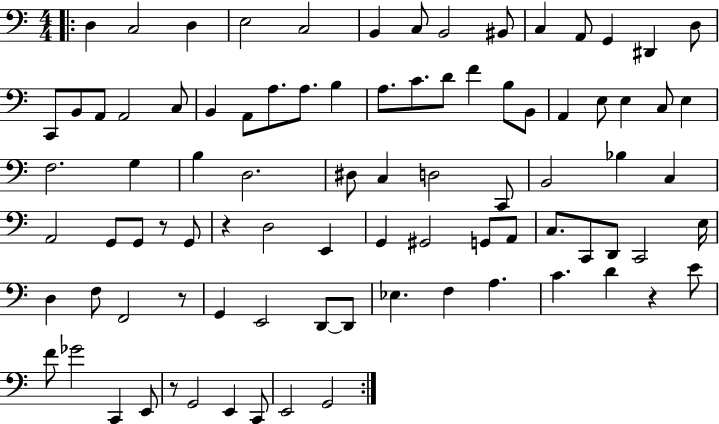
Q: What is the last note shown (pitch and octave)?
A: G2